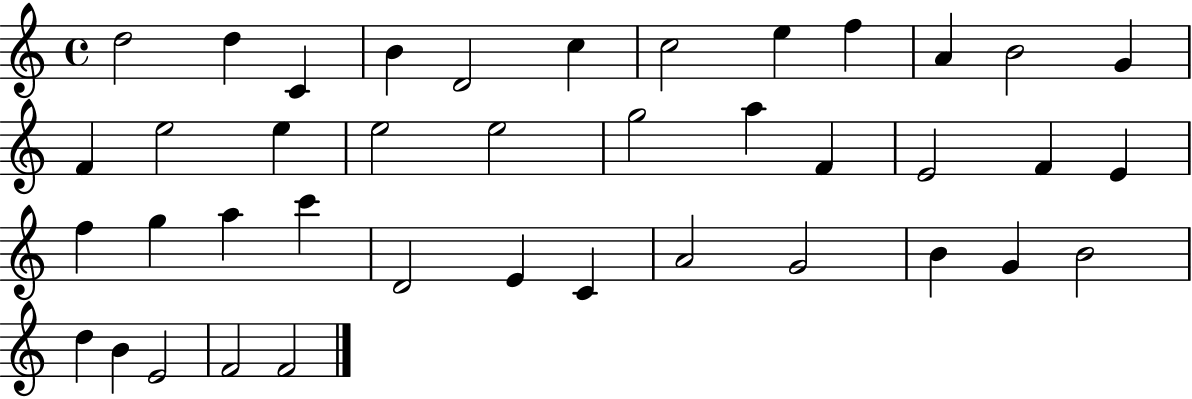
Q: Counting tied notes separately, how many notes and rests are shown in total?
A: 40